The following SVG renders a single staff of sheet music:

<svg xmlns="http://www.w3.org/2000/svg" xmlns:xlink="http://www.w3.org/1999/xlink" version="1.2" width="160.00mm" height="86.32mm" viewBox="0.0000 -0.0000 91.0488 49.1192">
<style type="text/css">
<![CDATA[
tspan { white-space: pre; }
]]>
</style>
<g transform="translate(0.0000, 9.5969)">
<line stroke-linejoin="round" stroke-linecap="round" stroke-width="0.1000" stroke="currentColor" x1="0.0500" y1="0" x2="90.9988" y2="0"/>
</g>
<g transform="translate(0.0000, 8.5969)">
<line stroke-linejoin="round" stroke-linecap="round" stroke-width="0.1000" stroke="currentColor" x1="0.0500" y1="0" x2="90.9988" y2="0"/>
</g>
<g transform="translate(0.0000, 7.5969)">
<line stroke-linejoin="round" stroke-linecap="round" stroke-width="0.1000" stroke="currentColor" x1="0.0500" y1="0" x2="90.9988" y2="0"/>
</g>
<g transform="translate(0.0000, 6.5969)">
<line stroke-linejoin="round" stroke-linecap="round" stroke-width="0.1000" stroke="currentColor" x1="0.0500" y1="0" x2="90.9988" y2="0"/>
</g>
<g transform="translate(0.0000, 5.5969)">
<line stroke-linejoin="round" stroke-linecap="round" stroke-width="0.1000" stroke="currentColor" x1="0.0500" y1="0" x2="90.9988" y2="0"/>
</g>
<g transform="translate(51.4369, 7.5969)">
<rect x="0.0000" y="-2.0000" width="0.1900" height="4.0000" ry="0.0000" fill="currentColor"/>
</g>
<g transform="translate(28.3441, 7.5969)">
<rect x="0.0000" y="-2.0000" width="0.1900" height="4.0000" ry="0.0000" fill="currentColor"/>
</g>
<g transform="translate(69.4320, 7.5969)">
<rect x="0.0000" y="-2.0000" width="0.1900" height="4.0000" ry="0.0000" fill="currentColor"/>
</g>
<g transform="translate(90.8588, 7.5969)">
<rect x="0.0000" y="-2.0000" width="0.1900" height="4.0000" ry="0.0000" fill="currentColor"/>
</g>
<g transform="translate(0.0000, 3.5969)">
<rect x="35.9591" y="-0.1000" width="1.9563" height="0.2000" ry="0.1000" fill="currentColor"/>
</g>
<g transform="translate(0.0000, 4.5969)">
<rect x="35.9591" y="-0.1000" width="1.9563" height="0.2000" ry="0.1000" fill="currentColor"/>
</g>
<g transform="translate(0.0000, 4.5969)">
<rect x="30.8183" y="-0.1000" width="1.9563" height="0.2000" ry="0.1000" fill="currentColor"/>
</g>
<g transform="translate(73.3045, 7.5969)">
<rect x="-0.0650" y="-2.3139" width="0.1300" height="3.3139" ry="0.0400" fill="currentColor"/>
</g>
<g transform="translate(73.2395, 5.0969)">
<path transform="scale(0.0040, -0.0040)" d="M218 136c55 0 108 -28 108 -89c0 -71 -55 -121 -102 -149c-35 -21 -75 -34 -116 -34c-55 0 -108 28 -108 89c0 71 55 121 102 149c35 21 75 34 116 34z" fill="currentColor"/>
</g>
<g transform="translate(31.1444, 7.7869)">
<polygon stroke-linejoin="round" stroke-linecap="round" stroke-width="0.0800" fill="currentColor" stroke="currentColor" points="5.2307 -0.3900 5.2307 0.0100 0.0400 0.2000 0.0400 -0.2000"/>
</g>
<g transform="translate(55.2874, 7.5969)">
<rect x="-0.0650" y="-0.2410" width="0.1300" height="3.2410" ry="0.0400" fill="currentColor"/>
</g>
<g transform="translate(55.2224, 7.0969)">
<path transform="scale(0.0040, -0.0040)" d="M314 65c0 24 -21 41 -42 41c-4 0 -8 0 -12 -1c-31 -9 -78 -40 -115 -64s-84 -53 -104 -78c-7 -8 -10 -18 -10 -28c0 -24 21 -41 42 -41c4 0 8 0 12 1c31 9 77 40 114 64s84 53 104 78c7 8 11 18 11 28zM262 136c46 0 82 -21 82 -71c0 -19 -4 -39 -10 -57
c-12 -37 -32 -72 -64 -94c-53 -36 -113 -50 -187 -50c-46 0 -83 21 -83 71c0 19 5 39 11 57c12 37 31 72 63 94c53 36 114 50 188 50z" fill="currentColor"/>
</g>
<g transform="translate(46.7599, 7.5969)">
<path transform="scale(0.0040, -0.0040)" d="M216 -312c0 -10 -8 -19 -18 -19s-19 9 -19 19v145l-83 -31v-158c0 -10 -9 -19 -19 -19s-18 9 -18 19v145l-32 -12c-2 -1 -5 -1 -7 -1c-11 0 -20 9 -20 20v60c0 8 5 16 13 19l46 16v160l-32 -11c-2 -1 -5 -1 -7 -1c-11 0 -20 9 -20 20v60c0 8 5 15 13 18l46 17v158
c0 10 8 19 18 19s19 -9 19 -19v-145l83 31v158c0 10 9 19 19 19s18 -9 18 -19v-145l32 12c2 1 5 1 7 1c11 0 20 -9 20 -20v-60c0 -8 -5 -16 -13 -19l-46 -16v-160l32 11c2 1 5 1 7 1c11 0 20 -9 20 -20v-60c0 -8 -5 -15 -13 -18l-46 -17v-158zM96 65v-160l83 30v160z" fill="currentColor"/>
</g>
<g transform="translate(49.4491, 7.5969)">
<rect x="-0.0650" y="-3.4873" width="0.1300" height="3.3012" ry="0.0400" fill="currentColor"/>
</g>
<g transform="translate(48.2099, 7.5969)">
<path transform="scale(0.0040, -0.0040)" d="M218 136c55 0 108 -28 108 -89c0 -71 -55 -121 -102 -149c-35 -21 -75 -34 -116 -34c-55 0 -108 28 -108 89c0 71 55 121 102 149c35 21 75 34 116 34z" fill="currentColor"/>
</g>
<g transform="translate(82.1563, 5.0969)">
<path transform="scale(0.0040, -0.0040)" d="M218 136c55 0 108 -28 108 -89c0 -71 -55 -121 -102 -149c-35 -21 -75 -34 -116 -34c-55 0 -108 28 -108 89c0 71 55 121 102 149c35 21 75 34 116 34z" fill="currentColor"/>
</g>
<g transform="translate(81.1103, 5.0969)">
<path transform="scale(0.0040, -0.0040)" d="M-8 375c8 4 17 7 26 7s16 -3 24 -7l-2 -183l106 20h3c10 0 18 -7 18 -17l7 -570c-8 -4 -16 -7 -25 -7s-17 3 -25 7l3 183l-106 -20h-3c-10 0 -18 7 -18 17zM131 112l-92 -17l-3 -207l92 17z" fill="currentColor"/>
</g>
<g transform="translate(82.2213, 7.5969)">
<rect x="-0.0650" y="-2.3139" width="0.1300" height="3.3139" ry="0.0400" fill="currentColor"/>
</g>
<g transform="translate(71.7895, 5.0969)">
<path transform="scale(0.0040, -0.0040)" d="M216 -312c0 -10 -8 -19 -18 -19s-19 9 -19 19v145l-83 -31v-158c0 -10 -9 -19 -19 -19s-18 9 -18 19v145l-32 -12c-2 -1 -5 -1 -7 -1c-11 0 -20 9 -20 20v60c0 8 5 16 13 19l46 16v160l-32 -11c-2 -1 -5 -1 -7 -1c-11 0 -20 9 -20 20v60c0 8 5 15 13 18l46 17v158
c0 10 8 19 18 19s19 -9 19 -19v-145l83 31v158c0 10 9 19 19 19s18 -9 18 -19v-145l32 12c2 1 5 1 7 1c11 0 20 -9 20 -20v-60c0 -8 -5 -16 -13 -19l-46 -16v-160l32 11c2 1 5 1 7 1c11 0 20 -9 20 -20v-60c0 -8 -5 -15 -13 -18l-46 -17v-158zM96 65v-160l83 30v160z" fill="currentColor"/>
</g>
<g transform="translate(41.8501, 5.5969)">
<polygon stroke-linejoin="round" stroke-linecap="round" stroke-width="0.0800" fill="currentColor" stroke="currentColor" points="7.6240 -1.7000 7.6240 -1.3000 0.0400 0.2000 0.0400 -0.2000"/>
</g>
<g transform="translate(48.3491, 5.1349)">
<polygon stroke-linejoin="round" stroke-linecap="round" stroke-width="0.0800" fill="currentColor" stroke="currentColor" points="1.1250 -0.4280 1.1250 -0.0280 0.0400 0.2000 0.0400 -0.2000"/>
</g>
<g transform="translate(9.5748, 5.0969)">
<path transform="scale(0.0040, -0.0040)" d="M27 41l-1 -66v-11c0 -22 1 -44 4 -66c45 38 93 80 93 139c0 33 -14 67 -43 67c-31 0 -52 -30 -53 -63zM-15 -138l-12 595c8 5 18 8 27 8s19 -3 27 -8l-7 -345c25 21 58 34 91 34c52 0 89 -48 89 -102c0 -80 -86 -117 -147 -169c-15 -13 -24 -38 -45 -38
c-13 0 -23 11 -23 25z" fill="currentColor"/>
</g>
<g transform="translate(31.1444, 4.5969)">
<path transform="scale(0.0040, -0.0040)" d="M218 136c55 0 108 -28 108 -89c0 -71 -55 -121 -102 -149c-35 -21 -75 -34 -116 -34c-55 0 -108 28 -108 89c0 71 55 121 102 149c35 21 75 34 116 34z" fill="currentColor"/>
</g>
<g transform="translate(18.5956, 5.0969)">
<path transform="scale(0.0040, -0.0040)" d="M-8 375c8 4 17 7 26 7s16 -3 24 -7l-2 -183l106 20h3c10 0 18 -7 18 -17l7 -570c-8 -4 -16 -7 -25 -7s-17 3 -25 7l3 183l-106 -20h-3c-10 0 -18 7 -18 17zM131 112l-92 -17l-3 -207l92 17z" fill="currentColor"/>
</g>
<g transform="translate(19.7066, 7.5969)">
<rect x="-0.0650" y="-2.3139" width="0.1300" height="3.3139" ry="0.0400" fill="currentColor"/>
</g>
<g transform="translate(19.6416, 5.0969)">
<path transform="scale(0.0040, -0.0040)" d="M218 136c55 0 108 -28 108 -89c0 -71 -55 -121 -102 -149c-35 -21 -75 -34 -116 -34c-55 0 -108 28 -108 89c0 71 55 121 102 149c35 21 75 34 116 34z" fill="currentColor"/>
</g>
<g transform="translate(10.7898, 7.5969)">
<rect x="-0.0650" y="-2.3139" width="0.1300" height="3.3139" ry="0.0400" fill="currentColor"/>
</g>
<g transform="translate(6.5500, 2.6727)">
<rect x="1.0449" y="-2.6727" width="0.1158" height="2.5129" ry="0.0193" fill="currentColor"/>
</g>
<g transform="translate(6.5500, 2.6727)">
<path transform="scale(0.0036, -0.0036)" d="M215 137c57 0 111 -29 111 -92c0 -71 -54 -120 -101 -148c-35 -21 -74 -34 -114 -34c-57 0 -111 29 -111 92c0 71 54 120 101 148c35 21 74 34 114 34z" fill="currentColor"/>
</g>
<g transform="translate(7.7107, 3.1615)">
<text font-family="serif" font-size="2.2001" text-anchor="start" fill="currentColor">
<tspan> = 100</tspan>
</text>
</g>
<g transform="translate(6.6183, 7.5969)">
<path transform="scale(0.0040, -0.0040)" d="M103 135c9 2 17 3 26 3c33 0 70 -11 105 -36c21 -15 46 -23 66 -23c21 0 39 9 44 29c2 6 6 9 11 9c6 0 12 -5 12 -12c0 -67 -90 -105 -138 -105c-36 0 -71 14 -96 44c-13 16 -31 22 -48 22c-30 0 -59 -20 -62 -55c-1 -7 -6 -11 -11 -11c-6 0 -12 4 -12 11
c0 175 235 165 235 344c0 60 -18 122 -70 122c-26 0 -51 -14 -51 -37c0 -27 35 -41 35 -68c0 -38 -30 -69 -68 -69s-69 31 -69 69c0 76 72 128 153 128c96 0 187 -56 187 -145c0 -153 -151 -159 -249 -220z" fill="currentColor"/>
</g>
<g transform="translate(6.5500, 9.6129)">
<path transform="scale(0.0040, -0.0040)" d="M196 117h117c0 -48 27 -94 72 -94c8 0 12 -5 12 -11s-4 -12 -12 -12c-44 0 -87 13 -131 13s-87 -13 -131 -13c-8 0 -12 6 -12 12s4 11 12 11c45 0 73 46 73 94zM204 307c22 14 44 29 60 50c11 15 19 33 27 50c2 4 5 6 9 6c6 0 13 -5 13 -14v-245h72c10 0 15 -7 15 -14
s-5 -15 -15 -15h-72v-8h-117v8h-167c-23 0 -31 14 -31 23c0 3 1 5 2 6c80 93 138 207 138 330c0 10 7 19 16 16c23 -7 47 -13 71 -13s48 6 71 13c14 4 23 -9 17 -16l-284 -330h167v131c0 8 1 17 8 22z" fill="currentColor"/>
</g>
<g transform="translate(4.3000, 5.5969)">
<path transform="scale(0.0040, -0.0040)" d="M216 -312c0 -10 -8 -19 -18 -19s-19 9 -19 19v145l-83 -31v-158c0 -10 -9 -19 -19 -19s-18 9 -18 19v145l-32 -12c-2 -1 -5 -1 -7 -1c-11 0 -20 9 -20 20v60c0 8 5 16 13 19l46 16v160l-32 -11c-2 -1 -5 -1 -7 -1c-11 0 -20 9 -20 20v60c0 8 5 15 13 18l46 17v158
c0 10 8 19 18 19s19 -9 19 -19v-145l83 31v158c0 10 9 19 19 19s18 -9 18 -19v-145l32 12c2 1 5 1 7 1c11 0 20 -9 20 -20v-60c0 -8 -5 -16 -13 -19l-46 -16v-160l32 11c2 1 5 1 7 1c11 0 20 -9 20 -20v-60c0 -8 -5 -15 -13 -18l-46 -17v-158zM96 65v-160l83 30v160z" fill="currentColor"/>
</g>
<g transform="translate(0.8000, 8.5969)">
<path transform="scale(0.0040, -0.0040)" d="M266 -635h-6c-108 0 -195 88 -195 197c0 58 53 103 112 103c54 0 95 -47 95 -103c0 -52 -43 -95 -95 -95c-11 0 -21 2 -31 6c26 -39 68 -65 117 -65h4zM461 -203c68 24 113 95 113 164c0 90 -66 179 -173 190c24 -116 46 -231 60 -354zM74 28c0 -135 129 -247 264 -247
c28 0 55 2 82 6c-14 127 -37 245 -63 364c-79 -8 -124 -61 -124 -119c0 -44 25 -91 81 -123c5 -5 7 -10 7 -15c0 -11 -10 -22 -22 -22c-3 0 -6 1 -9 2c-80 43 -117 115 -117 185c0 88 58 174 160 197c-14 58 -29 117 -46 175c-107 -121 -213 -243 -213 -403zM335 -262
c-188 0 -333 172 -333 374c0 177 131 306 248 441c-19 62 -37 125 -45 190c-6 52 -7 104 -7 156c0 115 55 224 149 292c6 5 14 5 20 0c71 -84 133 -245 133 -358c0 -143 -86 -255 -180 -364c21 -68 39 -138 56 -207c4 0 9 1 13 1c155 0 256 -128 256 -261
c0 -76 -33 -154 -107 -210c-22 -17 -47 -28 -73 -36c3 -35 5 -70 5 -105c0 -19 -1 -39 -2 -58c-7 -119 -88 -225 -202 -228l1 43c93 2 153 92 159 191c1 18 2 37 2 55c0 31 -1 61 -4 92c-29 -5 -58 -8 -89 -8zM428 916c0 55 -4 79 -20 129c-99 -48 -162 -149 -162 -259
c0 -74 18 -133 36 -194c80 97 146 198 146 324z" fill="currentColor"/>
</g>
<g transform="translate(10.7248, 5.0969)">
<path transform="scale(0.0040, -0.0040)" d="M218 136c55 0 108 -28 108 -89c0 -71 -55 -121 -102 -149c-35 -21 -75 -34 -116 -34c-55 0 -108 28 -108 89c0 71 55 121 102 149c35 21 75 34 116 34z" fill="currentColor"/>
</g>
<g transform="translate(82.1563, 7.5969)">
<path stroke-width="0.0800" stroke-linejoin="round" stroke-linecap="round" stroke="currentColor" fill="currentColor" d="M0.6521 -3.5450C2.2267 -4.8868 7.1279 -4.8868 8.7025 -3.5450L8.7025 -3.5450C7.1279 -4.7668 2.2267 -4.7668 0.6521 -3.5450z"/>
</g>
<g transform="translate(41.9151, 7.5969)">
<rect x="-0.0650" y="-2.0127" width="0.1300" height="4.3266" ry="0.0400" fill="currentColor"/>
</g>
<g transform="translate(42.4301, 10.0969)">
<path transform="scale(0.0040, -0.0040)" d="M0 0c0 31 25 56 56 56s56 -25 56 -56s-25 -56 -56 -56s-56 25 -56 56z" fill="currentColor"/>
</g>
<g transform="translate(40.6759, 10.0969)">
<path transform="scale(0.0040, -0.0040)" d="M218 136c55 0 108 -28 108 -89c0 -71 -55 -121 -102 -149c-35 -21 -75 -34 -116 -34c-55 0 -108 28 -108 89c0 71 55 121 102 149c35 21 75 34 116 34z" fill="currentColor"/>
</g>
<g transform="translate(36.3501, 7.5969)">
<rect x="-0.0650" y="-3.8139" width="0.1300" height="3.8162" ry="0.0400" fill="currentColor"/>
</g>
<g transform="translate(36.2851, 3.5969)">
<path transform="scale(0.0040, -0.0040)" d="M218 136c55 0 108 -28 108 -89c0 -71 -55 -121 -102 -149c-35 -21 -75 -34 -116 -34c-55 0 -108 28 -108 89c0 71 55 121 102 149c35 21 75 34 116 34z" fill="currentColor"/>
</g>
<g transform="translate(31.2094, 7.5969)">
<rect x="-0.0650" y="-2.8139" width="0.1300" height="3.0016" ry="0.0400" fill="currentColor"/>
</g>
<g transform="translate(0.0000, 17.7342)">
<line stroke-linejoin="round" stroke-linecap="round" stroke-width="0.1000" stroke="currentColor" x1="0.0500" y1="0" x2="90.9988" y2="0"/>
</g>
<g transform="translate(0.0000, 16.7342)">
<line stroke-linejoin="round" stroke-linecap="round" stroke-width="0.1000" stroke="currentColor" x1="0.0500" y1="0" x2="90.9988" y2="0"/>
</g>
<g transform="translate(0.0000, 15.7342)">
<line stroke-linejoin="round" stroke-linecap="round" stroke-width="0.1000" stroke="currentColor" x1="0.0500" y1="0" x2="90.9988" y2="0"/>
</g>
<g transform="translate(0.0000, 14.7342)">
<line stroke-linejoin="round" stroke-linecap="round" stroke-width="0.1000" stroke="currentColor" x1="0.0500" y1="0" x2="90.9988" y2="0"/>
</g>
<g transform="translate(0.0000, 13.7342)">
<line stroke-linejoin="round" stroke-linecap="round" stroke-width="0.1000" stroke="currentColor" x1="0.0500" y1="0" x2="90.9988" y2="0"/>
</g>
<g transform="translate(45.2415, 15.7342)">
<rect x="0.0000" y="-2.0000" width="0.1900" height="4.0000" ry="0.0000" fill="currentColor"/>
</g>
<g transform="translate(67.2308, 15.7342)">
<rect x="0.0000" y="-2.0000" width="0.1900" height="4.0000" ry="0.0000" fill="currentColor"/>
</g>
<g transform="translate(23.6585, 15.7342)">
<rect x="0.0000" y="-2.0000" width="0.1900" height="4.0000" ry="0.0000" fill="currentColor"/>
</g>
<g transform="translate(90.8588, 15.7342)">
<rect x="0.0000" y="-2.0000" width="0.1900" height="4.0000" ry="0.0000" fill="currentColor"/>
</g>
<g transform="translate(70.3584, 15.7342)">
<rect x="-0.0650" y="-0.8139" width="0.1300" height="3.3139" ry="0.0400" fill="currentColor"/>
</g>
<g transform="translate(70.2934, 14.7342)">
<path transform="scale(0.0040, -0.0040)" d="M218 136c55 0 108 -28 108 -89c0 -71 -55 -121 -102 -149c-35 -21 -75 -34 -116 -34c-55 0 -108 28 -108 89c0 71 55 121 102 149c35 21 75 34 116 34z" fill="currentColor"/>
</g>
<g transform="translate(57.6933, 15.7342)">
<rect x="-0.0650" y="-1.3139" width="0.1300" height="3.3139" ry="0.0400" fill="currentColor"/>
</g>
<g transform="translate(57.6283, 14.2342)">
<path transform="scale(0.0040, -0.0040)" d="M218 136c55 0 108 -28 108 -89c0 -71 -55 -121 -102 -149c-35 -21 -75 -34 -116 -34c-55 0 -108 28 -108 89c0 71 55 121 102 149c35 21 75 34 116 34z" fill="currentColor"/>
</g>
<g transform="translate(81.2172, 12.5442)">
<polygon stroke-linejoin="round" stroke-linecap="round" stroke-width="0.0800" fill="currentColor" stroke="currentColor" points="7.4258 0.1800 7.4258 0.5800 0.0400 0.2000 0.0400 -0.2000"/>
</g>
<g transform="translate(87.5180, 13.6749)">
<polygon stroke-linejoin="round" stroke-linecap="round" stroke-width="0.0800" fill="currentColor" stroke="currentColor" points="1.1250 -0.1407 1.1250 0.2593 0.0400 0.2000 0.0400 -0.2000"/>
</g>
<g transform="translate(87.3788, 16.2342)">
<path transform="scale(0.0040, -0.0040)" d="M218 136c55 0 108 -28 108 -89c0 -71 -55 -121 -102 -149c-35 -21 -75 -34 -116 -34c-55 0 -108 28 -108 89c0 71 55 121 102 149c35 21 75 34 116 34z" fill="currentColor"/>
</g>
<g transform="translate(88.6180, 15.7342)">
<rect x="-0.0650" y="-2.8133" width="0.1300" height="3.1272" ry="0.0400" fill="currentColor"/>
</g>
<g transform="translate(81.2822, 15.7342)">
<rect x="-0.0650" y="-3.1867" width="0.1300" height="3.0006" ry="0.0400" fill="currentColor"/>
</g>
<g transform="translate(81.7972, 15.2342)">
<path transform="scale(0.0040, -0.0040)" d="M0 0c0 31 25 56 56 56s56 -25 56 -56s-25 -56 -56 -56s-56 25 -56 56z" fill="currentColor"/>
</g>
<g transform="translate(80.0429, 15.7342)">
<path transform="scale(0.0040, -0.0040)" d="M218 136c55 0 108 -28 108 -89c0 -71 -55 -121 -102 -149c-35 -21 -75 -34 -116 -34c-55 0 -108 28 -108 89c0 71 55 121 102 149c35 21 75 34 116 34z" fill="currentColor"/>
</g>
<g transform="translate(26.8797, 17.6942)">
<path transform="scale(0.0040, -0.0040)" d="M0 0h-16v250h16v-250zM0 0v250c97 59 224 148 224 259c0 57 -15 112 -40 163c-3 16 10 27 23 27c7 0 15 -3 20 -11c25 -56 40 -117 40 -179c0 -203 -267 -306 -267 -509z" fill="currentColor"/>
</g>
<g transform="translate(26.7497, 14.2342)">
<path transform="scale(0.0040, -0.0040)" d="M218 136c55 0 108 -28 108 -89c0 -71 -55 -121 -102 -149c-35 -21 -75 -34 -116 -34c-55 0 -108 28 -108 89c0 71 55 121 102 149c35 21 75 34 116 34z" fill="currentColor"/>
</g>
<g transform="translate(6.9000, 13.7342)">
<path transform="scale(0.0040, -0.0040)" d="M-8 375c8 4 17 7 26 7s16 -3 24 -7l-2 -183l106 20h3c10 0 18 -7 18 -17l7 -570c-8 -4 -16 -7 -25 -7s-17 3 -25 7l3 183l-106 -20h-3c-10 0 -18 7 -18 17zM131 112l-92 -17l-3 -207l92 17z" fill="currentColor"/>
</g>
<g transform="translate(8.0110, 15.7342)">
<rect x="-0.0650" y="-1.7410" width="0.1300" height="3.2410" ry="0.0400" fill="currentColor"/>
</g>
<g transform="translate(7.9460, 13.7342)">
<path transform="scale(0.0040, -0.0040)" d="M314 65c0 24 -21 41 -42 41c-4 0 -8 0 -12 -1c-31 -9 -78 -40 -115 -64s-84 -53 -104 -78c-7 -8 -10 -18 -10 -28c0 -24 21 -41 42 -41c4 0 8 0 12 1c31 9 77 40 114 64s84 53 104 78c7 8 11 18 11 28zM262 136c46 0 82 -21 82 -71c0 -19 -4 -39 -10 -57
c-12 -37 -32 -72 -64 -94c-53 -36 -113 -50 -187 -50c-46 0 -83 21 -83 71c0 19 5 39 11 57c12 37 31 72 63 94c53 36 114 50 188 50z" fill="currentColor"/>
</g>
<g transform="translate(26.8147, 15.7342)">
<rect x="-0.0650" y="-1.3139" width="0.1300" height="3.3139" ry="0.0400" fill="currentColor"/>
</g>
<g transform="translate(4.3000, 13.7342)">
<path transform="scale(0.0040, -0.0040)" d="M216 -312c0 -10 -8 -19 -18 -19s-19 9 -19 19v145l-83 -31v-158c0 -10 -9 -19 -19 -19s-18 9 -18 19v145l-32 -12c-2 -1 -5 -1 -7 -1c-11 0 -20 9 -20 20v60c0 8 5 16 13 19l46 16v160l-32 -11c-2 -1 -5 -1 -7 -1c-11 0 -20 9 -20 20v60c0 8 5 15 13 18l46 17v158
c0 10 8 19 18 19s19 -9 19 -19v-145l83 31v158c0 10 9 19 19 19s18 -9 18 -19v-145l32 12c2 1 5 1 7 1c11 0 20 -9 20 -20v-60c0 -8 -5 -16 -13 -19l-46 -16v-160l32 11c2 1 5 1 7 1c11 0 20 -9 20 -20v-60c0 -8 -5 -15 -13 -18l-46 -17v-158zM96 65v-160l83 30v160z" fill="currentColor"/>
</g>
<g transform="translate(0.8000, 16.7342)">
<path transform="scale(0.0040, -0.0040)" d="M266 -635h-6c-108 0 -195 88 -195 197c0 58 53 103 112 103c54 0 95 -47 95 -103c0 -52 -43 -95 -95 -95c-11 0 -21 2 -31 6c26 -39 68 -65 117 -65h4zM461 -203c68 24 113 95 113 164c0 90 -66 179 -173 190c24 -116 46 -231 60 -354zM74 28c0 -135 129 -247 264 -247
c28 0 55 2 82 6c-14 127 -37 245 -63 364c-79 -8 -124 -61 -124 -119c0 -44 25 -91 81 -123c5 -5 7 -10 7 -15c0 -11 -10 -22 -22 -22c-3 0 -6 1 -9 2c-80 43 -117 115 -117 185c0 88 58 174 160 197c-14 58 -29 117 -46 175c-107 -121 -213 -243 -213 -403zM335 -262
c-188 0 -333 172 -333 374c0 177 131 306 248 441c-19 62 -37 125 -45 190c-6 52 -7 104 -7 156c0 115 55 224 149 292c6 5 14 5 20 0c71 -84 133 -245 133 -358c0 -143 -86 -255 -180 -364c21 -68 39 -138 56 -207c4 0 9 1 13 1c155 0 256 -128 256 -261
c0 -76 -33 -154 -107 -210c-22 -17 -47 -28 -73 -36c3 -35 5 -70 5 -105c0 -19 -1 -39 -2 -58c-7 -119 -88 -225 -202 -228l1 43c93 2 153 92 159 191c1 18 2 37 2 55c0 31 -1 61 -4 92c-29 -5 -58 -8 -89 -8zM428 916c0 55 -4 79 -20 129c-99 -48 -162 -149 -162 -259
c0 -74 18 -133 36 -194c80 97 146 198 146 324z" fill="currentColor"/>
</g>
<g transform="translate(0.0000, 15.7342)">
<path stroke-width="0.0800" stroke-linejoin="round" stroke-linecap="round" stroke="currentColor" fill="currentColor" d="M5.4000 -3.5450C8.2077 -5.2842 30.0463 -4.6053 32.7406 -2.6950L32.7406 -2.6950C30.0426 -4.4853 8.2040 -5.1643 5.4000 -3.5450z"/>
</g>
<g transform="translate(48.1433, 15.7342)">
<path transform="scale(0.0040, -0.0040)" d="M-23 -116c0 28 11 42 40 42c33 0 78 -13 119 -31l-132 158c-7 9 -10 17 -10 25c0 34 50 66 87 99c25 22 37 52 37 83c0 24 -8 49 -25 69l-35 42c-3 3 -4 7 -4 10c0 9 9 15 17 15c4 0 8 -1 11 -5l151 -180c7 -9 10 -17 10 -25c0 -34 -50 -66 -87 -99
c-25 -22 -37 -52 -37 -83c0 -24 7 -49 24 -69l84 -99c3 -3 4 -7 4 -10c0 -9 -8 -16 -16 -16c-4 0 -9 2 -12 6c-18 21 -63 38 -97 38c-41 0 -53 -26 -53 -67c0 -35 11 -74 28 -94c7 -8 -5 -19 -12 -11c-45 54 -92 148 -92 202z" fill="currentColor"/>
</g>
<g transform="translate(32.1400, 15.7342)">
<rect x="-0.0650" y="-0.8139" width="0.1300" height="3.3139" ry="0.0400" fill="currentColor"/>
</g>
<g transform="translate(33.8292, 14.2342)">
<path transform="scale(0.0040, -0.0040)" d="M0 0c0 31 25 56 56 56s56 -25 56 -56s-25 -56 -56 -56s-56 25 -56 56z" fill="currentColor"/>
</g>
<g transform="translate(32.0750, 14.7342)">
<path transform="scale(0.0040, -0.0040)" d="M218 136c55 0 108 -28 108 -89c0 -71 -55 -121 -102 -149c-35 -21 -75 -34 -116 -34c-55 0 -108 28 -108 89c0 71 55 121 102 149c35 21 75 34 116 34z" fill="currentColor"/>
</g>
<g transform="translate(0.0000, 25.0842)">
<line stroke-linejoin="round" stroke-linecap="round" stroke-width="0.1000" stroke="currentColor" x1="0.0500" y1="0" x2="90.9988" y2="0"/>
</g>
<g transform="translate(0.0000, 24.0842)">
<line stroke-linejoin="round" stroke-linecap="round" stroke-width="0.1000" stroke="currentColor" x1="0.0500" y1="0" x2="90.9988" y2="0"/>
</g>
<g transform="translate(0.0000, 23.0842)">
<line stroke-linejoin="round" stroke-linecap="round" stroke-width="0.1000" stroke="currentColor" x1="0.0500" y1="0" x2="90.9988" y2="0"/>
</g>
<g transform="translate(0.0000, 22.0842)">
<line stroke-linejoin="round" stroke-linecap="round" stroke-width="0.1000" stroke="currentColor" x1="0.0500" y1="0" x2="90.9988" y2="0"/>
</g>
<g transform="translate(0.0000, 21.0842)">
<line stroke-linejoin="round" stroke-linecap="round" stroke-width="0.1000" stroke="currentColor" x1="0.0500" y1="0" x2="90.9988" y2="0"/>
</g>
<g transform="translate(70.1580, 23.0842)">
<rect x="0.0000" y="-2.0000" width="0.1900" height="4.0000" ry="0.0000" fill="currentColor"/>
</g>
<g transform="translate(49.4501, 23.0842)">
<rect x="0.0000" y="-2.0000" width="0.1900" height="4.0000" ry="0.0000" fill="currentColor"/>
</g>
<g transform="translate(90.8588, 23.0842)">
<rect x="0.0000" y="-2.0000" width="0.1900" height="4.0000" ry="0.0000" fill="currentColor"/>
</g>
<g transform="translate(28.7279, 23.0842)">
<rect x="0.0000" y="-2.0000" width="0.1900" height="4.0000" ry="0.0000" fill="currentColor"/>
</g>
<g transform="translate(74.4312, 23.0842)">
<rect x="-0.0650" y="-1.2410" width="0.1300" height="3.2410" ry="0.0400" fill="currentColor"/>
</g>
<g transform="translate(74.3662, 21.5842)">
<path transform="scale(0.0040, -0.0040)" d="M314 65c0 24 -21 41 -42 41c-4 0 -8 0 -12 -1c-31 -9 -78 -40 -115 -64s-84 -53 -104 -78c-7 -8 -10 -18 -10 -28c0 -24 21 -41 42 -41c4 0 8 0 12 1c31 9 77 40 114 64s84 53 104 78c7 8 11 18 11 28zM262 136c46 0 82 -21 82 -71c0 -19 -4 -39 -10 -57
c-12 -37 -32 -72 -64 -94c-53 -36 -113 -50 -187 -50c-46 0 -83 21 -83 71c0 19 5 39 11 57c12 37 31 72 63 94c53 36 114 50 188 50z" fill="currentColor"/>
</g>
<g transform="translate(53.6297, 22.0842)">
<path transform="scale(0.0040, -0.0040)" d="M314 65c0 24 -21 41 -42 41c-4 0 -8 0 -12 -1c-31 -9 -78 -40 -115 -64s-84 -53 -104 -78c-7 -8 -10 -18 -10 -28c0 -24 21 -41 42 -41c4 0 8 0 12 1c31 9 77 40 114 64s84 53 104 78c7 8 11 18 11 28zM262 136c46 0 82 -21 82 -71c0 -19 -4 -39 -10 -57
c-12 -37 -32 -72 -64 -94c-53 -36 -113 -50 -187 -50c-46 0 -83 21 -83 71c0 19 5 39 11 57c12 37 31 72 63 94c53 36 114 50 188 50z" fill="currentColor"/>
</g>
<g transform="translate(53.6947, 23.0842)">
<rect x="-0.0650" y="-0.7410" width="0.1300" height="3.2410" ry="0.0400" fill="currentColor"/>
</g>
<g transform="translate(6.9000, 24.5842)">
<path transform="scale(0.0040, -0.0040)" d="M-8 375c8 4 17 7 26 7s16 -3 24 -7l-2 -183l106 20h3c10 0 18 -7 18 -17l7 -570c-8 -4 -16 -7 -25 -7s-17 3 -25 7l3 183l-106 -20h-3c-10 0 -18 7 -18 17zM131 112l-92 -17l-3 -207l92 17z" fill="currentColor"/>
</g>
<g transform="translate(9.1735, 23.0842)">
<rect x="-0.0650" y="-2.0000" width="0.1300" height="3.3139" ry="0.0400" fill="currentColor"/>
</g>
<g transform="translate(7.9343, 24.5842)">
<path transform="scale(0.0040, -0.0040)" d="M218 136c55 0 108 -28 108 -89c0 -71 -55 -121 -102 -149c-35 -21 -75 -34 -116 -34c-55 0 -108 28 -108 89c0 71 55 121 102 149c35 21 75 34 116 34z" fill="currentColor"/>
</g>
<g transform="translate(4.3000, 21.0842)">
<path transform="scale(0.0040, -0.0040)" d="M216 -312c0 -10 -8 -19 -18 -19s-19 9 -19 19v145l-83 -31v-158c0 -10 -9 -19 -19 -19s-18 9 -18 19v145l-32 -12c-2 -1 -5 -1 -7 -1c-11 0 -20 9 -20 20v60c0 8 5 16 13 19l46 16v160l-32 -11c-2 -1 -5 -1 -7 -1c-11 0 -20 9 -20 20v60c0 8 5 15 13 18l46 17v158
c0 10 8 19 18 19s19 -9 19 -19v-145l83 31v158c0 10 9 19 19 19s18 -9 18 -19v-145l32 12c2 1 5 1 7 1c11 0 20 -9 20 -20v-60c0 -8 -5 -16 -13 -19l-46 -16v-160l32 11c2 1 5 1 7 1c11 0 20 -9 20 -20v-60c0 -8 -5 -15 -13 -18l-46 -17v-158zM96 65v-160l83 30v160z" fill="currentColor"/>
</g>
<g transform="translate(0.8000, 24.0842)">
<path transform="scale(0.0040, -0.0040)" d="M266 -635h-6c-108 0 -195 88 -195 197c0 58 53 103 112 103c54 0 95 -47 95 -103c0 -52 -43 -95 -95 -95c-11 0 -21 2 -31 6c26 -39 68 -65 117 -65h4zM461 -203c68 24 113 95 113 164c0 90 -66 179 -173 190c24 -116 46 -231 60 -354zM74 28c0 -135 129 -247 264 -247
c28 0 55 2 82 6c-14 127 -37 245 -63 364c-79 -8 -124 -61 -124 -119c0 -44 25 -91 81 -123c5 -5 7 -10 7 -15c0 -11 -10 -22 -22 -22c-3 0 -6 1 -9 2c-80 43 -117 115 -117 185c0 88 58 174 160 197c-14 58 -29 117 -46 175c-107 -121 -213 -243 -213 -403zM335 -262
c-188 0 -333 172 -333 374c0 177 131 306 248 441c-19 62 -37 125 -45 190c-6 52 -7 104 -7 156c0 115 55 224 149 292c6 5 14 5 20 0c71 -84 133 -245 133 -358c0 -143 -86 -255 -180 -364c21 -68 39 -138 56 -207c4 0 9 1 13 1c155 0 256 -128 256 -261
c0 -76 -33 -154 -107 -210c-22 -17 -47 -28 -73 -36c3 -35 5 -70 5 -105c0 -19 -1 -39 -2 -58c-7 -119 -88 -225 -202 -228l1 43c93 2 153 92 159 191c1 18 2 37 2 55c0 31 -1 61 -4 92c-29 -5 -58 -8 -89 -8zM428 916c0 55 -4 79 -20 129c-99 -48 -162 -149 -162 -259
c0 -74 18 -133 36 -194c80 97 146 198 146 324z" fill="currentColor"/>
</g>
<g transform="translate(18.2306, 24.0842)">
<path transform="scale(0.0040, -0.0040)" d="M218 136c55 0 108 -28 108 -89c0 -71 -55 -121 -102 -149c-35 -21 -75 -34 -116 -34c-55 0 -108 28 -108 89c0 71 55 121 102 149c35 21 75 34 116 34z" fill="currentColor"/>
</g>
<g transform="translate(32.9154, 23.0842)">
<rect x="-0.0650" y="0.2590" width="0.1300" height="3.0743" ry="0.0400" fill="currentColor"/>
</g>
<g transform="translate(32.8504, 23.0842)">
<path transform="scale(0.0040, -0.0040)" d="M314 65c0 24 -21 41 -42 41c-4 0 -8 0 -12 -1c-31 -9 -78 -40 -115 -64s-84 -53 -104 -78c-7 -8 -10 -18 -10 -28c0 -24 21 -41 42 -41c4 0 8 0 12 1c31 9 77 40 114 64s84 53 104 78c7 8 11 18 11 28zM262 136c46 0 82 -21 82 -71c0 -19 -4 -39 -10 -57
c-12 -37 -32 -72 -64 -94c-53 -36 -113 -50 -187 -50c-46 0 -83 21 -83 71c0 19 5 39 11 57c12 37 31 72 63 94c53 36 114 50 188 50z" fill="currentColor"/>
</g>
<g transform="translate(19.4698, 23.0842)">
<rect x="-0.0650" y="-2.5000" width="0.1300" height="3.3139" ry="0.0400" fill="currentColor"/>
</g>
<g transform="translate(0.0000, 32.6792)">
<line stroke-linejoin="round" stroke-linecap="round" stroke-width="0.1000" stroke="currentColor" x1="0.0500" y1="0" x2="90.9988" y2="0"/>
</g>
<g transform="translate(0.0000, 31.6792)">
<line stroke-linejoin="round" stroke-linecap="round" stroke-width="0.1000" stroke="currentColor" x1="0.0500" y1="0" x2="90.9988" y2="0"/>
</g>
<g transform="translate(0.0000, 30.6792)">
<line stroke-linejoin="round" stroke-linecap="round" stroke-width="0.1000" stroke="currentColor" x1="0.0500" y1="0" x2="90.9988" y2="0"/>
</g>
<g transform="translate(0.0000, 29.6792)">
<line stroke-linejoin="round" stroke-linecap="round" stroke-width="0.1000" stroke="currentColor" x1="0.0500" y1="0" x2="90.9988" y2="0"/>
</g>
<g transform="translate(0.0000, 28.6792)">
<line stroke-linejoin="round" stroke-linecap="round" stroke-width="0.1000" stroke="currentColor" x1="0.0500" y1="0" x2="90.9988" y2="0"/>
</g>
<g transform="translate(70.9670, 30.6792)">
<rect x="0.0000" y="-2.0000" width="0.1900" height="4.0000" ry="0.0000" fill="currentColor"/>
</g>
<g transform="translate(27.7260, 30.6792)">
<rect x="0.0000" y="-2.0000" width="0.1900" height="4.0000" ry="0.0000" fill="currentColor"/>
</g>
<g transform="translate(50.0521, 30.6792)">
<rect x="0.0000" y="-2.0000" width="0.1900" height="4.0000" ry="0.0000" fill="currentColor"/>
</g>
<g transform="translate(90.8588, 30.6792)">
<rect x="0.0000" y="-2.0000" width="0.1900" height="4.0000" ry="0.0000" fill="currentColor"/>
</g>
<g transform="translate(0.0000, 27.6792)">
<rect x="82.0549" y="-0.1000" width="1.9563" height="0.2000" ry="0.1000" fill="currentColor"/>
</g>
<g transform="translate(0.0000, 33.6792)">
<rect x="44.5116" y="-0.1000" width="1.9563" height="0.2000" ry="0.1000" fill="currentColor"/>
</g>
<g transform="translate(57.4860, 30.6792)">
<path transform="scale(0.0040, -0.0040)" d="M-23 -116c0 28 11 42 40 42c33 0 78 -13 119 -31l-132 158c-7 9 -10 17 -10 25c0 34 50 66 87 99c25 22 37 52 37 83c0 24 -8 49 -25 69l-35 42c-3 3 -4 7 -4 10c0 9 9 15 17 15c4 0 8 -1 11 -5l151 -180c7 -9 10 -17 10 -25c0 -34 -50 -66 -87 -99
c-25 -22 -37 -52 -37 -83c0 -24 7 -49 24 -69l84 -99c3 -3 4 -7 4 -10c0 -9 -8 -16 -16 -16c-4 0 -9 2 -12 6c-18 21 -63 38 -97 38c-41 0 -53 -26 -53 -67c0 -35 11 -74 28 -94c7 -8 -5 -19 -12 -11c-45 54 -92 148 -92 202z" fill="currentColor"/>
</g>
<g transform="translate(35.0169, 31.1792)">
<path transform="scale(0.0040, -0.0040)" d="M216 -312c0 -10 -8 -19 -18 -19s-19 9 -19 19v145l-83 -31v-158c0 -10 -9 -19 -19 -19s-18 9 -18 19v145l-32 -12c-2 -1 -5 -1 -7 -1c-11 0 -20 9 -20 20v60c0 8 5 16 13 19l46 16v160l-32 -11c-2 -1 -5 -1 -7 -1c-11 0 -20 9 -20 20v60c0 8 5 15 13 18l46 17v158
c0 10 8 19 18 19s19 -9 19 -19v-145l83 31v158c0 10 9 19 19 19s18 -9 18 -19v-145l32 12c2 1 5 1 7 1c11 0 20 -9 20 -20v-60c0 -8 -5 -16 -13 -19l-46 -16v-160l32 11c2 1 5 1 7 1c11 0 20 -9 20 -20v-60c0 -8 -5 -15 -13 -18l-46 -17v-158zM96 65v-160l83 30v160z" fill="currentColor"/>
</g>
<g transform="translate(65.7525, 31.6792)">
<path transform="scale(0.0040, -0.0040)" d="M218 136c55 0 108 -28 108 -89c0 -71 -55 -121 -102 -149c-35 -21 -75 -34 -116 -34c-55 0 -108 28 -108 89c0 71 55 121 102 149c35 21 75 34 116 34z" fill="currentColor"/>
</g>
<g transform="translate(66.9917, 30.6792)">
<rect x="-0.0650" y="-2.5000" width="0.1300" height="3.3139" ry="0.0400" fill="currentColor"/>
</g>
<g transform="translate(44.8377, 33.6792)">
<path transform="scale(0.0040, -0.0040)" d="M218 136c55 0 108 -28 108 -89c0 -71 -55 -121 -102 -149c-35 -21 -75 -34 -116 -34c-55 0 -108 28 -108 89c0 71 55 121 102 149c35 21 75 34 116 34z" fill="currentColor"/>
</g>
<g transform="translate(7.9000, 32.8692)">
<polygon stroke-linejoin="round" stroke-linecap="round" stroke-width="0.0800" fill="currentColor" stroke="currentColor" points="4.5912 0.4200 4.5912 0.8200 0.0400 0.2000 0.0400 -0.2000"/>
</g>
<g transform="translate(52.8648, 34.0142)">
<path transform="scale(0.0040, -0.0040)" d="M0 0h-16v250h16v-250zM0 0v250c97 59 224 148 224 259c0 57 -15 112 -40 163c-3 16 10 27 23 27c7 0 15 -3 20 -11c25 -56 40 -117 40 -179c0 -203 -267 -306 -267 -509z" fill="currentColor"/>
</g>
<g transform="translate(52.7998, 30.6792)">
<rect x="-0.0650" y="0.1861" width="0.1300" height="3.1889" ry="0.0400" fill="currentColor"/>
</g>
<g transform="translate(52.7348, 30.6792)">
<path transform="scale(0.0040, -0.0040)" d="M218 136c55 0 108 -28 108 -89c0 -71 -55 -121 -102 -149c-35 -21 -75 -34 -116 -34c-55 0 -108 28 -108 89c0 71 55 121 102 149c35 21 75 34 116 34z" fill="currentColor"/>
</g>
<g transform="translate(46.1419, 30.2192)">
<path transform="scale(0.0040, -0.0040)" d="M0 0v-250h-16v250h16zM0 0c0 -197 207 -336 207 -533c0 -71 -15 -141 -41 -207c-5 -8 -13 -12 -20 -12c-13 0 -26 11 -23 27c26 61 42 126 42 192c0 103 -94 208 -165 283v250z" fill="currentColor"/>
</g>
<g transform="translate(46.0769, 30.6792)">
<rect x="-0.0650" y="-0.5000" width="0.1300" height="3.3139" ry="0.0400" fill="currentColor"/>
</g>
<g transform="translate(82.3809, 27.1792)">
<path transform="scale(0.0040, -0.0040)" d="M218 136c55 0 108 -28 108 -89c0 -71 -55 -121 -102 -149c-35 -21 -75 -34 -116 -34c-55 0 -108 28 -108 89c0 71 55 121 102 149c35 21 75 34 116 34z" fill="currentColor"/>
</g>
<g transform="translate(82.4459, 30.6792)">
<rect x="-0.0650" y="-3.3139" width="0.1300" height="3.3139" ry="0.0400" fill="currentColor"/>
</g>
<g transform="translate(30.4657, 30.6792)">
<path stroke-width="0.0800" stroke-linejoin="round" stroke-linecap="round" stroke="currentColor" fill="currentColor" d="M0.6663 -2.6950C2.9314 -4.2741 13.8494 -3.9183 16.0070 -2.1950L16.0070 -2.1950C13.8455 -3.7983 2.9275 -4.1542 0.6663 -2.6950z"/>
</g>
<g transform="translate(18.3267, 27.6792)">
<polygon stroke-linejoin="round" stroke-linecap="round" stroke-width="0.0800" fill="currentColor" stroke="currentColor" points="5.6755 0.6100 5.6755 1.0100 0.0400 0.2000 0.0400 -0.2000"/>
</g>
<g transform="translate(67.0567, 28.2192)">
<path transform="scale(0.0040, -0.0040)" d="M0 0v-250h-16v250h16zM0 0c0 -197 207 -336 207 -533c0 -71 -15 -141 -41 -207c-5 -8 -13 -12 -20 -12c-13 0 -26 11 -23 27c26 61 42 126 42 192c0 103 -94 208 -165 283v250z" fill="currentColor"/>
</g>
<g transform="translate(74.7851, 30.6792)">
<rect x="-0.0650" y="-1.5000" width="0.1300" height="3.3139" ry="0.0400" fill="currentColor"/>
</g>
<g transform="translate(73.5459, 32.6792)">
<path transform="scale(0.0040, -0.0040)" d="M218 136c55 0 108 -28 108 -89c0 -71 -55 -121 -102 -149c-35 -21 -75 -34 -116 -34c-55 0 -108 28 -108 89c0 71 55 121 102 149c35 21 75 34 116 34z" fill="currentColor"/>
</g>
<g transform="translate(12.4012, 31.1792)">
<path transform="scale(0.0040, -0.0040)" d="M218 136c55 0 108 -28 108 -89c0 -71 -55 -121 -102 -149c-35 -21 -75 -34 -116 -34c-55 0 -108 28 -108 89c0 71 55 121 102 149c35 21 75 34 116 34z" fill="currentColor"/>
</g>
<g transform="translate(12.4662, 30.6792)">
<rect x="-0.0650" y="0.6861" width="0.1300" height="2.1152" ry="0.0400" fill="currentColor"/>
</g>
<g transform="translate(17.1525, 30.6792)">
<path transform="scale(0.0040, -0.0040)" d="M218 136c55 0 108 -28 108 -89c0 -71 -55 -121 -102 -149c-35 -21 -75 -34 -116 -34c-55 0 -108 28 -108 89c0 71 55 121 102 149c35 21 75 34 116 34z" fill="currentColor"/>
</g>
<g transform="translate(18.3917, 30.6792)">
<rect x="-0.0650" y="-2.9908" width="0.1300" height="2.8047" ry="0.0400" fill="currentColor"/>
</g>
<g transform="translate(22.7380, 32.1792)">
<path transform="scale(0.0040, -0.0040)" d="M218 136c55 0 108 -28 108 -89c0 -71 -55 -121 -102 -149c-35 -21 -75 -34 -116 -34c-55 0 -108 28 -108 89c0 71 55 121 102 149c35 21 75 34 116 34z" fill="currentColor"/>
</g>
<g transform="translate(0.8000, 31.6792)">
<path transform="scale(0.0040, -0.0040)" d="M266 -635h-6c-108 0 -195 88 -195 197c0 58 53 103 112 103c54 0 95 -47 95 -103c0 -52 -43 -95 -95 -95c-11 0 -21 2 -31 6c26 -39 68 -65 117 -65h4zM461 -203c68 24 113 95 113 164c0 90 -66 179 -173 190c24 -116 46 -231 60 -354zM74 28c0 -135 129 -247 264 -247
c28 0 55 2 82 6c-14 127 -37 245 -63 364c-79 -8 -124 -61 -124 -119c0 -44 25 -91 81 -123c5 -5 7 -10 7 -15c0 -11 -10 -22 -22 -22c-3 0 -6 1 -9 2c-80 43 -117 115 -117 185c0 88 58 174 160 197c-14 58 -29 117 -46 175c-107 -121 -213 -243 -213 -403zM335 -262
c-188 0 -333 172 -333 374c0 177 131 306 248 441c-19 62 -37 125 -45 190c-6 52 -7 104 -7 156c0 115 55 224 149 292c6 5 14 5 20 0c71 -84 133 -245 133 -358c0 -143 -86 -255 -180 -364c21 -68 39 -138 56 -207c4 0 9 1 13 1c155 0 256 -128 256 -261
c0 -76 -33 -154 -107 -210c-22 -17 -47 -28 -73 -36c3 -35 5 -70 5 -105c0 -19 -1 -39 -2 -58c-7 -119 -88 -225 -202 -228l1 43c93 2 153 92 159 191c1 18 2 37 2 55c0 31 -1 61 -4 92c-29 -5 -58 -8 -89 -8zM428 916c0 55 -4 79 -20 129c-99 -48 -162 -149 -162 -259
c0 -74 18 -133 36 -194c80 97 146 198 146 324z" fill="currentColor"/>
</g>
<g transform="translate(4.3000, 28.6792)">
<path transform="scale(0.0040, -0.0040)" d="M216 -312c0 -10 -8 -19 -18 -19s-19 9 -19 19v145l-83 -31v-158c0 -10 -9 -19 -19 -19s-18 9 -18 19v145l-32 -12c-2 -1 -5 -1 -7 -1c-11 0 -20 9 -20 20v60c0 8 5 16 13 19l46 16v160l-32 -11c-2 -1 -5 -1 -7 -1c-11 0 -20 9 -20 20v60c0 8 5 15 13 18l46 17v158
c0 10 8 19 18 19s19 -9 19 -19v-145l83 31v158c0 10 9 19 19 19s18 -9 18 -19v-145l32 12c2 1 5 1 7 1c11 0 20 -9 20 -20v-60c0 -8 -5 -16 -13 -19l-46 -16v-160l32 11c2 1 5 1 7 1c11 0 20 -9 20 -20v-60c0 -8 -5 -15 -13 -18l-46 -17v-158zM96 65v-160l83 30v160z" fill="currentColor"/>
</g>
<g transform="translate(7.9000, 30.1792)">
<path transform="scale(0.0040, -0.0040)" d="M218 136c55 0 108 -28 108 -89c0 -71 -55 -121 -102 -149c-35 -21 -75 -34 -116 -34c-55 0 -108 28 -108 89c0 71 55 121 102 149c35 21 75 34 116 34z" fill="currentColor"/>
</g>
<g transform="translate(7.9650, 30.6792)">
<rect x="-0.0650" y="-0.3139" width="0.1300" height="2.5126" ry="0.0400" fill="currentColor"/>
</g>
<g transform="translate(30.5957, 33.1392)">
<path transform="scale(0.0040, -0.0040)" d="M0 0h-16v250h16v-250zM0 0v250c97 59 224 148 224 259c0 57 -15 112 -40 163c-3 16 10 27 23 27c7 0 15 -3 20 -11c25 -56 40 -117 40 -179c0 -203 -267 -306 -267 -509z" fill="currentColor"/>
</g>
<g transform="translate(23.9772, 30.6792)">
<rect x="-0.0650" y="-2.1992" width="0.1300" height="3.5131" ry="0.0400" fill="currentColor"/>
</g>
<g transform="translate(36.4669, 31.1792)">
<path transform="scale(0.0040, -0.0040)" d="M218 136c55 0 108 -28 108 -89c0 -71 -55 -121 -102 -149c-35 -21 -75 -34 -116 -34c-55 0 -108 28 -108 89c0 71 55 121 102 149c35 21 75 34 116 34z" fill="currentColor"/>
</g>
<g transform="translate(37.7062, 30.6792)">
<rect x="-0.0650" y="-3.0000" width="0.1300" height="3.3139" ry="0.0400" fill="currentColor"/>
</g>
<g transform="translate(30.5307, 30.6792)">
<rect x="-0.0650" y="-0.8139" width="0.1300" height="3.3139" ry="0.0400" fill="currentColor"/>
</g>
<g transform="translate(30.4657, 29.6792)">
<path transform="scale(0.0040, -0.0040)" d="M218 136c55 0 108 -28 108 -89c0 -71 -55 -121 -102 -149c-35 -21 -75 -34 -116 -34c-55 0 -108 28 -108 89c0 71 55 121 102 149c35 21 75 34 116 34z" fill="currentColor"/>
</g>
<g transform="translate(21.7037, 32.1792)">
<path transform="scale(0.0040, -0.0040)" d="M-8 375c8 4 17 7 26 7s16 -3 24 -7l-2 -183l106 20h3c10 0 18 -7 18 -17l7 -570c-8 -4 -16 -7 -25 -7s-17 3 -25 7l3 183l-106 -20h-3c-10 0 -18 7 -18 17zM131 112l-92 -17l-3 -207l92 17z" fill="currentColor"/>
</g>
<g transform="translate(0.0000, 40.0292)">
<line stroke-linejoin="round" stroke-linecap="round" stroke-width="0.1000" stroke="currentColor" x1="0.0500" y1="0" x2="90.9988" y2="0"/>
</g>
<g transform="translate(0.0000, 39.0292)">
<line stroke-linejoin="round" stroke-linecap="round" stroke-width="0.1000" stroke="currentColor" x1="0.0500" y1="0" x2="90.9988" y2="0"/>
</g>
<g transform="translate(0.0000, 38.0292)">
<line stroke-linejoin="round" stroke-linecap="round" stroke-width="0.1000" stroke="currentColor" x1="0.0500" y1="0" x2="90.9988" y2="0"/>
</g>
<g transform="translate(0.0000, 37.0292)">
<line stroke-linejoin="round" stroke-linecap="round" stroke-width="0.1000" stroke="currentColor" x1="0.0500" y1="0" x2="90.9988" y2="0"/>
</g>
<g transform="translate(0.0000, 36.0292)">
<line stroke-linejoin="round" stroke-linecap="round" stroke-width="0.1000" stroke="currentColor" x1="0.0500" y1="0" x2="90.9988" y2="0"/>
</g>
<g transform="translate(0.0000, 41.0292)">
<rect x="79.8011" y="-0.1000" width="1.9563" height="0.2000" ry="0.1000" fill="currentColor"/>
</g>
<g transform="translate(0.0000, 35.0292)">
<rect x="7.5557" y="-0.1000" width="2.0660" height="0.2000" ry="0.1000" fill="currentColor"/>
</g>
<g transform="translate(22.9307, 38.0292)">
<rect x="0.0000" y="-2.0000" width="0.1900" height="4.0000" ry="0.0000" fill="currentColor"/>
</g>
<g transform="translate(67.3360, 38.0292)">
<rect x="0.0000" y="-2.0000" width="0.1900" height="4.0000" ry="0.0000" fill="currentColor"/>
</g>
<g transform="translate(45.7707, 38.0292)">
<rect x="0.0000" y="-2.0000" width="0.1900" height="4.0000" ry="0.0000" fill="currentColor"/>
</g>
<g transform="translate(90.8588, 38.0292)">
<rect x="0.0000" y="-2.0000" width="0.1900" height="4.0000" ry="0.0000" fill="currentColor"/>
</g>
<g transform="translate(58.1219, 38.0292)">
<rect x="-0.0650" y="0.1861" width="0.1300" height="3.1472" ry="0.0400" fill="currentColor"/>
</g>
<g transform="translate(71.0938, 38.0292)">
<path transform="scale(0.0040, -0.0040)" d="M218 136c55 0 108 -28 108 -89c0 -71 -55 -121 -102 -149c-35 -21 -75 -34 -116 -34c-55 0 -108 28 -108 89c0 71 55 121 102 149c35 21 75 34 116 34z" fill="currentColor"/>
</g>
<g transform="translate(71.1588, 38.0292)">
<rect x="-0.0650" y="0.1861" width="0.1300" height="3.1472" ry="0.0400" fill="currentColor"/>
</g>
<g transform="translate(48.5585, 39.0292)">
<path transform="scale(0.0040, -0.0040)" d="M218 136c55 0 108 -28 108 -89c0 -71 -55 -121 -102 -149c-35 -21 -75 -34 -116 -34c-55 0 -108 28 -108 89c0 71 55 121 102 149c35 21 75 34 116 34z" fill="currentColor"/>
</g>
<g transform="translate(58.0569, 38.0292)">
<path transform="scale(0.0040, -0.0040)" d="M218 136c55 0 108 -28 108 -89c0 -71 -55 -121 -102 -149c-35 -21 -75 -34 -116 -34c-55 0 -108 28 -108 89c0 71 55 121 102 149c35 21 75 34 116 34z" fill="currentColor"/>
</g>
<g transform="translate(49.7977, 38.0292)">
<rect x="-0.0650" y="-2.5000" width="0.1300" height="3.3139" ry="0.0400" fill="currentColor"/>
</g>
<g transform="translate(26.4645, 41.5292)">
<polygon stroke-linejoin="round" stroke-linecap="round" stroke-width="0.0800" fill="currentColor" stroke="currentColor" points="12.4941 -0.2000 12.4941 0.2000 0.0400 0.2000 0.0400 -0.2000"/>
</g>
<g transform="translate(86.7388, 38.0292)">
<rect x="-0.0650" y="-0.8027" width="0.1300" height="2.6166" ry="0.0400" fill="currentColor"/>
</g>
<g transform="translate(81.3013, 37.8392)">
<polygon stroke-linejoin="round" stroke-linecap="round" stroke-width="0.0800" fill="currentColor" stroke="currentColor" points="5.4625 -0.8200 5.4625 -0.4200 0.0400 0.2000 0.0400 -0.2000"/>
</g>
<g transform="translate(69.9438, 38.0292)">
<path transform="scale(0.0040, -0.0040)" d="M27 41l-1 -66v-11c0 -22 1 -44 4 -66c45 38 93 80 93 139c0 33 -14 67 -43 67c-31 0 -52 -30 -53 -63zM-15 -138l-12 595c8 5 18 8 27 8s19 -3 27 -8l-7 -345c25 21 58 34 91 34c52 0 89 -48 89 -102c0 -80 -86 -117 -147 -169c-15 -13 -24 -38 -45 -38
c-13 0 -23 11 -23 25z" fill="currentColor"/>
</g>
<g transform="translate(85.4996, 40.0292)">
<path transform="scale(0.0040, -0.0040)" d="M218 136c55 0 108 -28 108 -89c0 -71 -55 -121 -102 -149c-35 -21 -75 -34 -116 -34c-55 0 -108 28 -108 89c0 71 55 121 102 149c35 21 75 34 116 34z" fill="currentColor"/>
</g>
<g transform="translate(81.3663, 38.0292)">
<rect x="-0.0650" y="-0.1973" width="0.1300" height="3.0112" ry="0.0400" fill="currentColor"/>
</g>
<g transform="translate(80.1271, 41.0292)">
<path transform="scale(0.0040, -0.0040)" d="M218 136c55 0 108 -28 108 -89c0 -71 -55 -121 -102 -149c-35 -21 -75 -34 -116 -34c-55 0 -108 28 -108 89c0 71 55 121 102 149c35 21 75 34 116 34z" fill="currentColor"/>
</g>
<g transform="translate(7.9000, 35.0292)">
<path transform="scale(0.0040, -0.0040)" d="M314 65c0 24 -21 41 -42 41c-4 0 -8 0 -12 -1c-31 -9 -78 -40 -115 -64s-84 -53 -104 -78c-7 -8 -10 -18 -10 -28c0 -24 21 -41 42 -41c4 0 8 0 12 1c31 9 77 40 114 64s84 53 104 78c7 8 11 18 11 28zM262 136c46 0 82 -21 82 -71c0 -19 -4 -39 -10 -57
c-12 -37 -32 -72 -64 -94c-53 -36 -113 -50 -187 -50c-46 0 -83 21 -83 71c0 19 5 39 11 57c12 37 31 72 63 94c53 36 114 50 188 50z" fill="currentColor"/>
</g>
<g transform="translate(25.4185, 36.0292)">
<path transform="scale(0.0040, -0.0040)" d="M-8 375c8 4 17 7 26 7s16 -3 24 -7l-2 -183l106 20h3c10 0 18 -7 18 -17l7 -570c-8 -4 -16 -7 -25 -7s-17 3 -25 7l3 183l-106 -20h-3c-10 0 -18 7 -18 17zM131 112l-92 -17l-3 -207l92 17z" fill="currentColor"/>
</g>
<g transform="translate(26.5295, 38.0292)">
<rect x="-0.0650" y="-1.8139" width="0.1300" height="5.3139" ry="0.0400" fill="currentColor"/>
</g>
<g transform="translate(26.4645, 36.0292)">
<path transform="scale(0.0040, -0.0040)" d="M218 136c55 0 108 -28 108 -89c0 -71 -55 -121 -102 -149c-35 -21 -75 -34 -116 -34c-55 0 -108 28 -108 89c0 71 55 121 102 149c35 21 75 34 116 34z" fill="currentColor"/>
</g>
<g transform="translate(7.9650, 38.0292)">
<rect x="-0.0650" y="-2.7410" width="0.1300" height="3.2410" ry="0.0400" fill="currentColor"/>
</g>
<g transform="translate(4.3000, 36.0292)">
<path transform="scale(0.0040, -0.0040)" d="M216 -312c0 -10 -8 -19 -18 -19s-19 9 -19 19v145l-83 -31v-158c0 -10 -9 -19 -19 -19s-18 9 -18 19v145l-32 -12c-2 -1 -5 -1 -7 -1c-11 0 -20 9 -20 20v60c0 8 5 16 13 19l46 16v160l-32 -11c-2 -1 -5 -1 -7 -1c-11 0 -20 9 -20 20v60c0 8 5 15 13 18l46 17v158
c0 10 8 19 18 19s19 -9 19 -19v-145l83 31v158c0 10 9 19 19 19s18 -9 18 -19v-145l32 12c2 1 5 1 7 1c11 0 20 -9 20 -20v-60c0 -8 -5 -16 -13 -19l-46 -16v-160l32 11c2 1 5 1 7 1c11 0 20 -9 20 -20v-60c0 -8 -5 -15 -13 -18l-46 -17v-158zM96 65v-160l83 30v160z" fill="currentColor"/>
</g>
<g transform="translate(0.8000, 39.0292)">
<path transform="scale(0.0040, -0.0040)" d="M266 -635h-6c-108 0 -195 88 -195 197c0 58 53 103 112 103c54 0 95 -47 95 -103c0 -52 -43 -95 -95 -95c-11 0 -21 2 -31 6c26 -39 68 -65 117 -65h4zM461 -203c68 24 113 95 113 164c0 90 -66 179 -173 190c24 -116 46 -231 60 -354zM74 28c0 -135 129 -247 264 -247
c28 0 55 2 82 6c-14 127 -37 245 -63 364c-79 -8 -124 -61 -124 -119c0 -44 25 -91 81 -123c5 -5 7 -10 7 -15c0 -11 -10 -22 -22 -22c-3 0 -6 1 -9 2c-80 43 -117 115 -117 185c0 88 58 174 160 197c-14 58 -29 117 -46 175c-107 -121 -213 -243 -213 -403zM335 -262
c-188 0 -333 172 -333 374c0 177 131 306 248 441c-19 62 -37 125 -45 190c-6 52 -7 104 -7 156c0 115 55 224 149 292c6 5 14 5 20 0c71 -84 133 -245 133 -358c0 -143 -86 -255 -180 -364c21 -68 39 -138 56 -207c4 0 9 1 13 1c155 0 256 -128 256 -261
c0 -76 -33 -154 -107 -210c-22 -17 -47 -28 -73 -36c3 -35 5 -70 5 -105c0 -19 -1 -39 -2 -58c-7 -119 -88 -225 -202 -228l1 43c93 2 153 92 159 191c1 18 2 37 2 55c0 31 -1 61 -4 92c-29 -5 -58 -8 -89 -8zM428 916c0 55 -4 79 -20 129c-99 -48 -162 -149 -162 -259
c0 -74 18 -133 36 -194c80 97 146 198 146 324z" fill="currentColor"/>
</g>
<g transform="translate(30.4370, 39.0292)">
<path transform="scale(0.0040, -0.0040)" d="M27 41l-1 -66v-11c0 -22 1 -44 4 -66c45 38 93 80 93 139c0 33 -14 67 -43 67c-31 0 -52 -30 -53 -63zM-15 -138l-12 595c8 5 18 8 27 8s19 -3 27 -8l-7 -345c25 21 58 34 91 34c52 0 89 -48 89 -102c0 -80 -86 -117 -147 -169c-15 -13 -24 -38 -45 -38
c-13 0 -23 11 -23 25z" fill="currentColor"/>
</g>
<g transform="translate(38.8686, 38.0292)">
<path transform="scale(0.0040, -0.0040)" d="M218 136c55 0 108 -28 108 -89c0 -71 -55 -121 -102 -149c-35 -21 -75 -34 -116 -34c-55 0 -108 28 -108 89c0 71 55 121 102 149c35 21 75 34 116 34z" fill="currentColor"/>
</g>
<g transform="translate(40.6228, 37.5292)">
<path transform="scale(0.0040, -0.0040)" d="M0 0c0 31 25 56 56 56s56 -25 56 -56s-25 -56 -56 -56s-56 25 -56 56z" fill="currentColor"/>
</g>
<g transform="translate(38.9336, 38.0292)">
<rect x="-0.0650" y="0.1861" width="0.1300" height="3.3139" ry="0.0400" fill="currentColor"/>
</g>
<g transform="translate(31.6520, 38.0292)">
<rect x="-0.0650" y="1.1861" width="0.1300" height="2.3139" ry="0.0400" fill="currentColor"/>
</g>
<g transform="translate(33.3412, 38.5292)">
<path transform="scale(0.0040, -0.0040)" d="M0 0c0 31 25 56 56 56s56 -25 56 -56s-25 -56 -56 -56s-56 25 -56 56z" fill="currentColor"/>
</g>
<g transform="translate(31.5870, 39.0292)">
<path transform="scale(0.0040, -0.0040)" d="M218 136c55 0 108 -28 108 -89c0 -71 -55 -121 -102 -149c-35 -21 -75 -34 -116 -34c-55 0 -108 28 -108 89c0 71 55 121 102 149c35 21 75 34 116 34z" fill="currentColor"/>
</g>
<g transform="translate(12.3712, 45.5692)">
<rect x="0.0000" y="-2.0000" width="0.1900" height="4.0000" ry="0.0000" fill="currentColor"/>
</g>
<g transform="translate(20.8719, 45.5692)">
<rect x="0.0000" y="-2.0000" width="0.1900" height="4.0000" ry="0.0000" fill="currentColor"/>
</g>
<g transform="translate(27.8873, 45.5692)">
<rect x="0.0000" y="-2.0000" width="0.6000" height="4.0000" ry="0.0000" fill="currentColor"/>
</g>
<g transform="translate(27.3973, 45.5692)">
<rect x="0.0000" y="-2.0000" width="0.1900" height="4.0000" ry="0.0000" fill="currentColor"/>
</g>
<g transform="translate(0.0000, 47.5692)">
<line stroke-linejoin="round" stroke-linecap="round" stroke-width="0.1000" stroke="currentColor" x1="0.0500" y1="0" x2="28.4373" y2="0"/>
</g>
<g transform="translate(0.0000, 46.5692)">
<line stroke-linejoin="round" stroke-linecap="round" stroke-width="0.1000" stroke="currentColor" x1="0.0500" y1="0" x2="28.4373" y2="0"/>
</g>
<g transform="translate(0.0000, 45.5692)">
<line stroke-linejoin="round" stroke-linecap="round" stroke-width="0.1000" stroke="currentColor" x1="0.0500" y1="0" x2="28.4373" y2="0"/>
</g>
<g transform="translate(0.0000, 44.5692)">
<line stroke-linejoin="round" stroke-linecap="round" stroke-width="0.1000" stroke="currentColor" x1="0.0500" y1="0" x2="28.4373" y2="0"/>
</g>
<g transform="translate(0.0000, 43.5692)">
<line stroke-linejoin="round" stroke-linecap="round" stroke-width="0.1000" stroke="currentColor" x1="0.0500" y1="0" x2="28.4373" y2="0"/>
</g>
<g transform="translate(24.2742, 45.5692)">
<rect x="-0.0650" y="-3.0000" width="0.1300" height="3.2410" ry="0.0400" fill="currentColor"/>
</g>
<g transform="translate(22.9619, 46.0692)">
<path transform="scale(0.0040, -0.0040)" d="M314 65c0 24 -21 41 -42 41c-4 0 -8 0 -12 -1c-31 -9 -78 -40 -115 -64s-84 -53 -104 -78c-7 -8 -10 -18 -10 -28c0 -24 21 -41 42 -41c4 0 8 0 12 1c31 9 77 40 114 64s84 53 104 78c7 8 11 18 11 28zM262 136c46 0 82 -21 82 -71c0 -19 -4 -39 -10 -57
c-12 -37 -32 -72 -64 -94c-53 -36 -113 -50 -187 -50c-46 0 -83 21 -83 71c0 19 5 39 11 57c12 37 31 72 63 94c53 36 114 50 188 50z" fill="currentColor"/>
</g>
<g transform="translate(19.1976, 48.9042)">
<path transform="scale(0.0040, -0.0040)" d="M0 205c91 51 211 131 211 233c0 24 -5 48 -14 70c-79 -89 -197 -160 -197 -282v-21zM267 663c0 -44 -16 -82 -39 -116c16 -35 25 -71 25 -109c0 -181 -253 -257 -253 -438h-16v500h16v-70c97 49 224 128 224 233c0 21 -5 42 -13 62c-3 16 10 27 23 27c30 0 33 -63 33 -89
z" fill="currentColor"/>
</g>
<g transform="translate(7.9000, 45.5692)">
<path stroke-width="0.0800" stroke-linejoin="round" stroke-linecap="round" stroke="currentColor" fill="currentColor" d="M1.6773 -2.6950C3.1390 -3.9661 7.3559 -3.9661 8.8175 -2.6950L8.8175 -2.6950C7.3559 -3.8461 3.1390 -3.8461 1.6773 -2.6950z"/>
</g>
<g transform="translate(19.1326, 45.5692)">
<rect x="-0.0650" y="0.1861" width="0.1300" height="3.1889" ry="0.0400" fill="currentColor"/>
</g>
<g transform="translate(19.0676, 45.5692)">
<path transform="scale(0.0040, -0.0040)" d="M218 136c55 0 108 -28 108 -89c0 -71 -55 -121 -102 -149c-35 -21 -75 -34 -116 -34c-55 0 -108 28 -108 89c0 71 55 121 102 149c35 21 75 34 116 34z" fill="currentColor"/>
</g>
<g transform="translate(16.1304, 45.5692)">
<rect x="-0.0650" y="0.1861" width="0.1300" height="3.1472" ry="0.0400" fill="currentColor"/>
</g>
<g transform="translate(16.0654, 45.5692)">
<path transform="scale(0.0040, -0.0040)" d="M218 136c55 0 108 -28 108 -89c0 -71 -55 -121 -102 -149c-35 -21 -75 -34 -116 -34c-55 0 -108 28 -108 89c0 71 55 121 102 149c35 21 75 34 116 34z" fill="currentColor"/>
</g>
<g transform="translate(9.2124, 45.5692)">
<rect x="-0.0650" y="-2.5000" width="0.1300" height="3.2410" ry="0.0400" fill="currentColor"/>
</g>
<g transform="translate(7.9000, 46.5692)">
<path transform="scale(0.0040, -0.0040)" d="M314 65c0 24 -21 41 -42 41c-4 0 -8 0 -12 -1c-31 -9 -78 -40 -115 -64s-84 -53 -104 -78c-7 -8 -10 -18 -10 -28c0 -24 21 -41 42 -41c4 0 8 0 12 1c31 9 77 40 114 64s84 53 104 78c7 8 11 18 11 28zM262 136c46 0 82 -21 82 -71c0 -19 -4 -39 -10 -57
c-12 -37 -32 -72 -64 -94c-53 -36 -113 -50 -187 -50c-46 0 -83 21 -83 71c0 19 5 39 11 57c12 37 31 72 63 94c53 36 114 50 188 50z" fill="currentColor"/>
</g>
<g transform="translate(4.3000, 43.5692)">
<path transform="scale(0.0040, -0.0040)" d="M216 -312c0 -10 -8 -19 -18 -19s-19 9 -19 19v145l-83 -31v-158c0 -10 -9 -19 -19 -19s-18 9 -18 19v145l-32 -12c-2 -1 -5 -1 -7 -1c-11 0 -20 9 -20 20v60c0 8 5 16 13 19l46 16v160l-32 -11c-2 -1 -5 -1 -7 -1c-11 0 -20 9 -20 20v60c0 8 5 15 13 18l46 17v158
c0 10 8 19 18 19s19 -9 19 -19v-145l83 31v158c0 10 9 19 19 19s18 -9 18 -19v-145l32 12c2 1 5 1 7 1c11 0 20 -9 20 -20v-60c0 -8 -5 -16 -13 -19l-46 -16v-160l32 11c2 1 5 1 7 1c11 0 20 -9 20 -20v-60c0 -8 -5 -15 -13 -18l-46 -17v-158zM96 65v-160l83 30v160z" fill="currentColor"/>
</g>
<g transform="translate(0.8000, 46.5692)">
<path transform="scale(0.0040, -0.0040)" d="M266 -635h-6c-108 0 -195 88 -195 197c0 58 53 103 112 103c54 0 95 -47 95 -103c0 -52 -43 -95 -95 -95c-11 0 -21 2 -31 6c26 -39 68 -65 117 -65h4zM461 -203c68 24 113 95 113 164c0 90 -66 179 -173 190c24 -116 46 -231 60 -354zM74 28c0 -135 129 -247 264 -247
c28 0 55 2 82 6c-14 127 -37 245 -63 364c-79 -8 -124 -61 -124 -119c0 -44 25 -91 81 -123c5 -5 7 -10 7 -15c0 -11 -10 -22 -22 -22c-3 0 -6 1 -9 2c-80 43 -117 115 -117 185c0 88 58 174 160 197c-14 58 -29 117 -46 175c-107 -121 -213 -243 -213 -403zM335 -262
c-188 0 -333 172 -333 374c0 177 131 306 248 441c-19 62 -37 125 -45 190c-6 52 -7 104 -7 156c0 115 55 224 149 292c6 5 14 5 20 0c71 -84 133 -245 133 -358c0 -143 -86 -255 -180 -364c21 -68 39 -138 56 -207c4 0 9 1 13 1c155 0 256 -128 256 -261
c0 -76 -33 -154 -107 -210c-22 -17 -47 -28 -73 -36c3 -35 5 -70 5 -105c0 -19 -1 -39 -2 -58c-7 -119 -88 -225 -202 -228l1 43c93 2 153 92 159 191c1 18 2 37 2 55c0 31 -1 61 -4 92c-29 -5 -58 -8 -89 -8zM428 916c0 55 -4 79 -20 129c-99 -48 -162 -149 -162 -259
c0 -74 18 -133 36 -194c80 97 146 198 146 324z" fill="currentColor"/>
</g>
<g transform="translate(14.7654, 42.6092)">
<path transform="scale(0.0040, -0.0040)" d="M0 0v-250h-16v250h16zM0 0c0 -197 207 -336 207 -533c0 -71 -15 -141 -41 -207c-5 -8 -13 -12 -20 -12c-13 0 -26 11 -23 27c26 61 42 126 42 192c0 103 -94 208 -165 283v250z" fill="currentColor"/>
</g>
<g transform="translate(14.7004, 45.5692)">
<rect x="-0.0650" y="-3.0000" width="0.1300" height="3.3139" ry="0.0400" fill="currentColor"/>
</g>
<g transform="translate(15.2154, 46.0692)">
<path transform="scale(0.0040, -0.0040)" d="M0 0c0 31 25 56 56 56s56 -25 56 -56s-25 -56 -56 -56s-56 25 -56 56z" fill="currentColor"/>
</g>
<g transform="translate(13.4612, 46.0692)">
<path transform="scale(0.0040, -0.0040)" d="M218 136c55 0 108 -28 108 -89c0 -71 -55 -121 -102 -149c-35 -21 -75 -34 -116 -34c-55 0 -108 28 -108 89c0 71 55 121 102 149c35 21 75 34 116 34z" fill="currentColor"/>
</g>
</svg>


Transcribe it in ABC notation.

X:1
T:
M:2/4
L:1/8
Q:1/4=100
K:G
_g2 =g2 | a c' D3/2 ^B/2 | c4 | ^g2 (=g2 |
=f4 | e d3) | z2 e2 | d2 B3/2 A/2 |
=F2 G2 | B4 | d4 | e4 |
c A B =F | (d ^A2 C) | B z2 G | E2 b2 |
a4 | =f _G3/2 B3/2 | G2 B2 | _B2 C E |
(G4 | A3/2 B2) B/2 | A4 |]